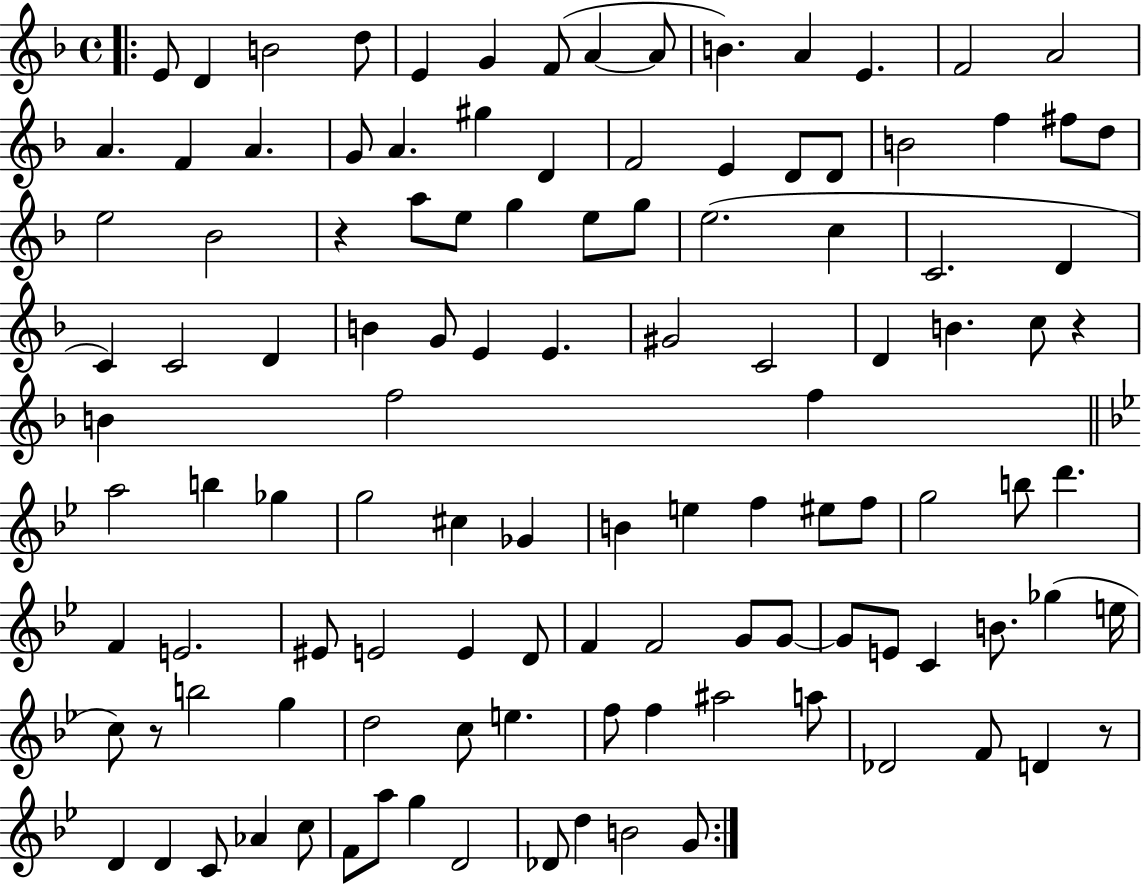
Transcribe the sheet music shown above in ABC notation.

X:1
T:
M:C
L:1/8
K:F
|: E D2 =B4 d | E2 G2 (F A2- A | =B3) A2 E3 | F4 A4 |
A3 F2 A3 | G A3 ^g2 D2 | F4 E2 D D | =B4 f2 ^f d |
e4 B4 | z2 a e g2 e g | (e6 c2 | C6 D2 |
C2) C4 D2 | =B2 G E2 E3 | ^G4 C4 | D2 =B3 c z2 |
=B2 f4 f2 ||
K:Gm
a4 =b2 _g2 | g4 ^c2 _G2 | =B2 =e2 f2 ^e f | g4 =b d'3 |
F2 =E6 | ^E =E4 =E2 D | F2 F4 G G- | G =E C2 =B3/2 (_g2 =e/2 |
c) z =b4 g2 | d4 c =e3 | f f2 ^a4 =a | _D4 F =D2 z |
D2 D2 C _A2 c | F a g2 D4 | _D =d2 =B4 G :|